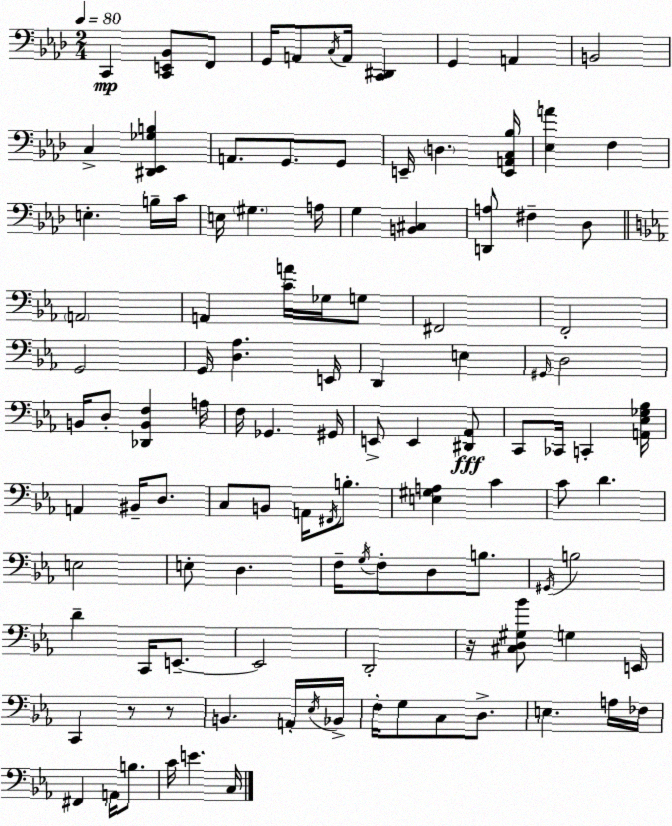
X:1
T:
M:2/4
L:1/8
Q:1/4=80
K:Ab clef=bass
!mp!C,,2 [C,,=E,,B,,] F,, | G,,/2 =A,, {/C,/2} =A,,/2 [C,,^D,,]2 | G,,2 =A,,2 | =B,,4 |
!accent!C,2 [^D,,E,,_G,=B,]2 | =A,,3/2 G,,3/2 G,, | !tenuto!=E,,/2 =D,3 [=E,,=A,,C,B,]/2 | [E,=A]2 F,2 |
.=E,3 !tenuto!=B,/2 C/2 | =E,/2 ^G,3 =A,/2 | G,2 [=B,,^C,]2 | [=D,,=A,] !tenuto!^F,2 _D, ||
K:Eb clef=bass
=A,,4 | =A,,2 [C=A]/2 _G,/2 =G, | ^F,,4 | .F,,4 |
G,,4 | G,,/2 [D,A,]3 =E,,/2 | D,,2 =E,2 | {^G,,/2} D,4 |
=B,,/2 .D, [_D,,=B,,F,]2 =A,/2 | F,/2 _G,,3 ^G,,/2 | !accent!=E,, =E,,2 !fff![^D,,A,,] | C,, _C,,/2 .=C,,2 [=A,,E,_G,B,]/2 |
=A,,2 !tenuto!^B,,/2 D,3/2 | C, =B,, =A,,/2 {/^F,,/2} .=B,3/2 | [=E,^G,=A,]2 C2 | C D3 |
=E,4 | .=E, D,3 | !tenuto!F,/2 {/G,/2} .F, D, =B,3/2 | {/^G,,/2} =B,4 |
!tenuto!D2 C,,/2 !tenuto!=E,,3/2- | =E,,4 | .D,,4 | z/2 [^C,D,^G,B] =G,2 =E,,/2 |
C,,2 z z | =B,,3 .=A,,/2 {/E,/2} !accent!_B,,/2 | .F,/2 G, C, !accent!D,3/2 | =E,3 =A,/2 _F,/2 |
^F,,2 =A,,/2 =B,3/2 | C/2 =E3 C,/2 |]